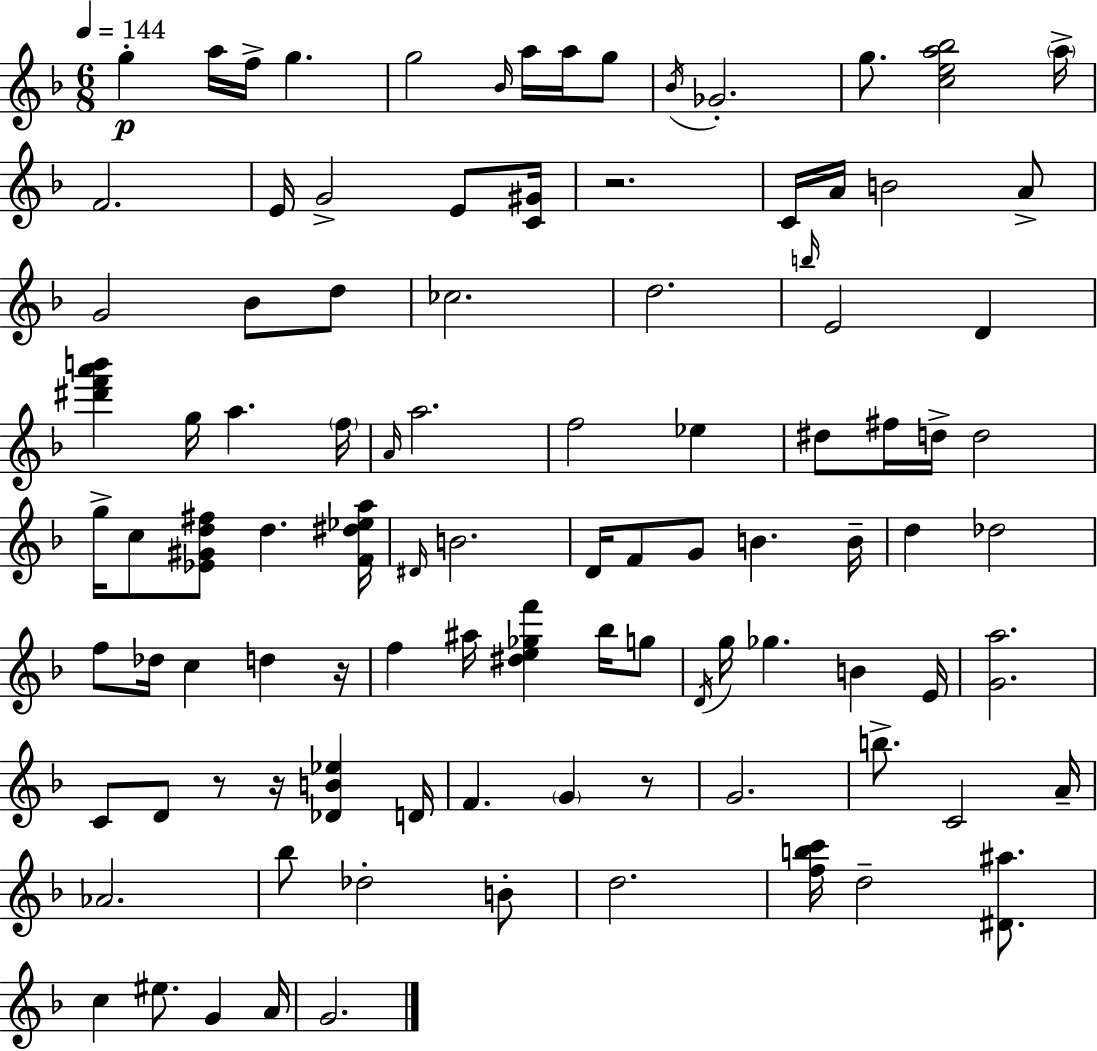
G5/q A5/s F5/s G5/q. G5/h {Bb4/s} A5/s A5/s G5/e {Bb4/s} Gb4/h. G5/e. [C5,E5,A5,Bb5]/h A5/s F4/h. E4/s G4/h E4/e [C4,G#4]/s R/h. C4/s A4/s B4/h A4/e G4/h Bb4/e D5/e Cb5/h. D5/h. {B5/s} E4/h D4/q [D#6,F6,A6,B6]/q G5/s A5/q. F5/s {A4/s} A5/h. F5/h Eb5/q D#5/e F#5/s D5/s D5/h G5/s C5/e [Eb4,G#4,D5,F#5]/e D5/q. [F4,D#5,Eb5,A5]/s {D#4/s} B4/h. D4/s F4/e G4/e B4/q. B4/s D5/q Db5/h F5/e Db5/s C5/q D5/q R/s F5/q A#5/s [D#5,E5,Gb5,F6]/q Bb5/s G5/e {D4/s} G5/s Gb5/q. B4/q E4/s [G4,A5]/h. C4/e D4/e R/e R/s [Db4,B4,Eb5]/q D4/s F4/q. G4/q R/e G4/h. B5/e. C4/h A4/s Ab4/h. Bb5/e Db5/h B4/e D5/h. [F5,B5,C6]/s D5/h [D#4,A#5]/e. C5/q E#5/e. G4/q A4/s G4/h.